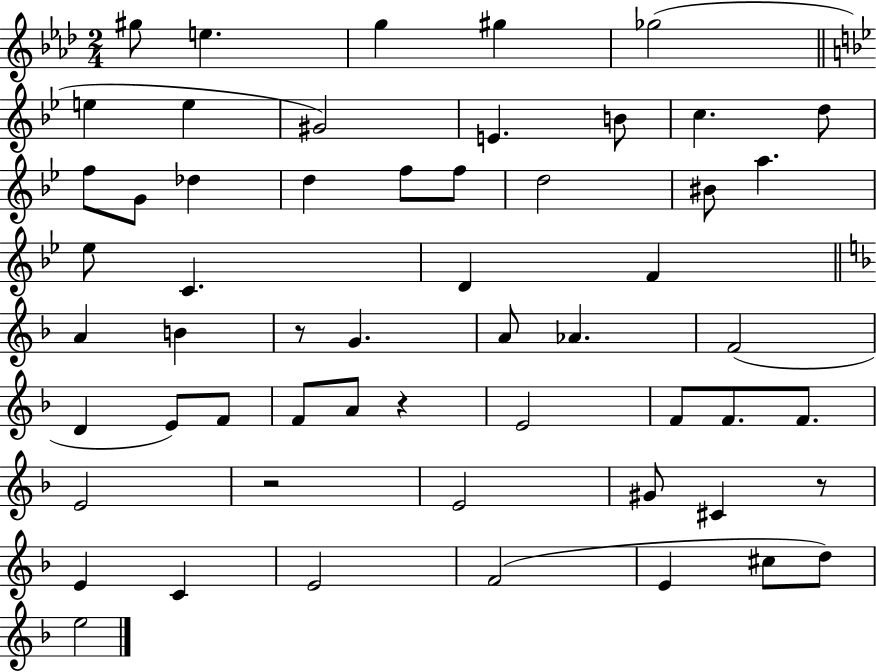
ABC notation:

X:1
T:
M:2/4
L:1/8
K:Ab
^g =e3 | g2 ^g2 | (_g4 ||
K:Bb
=e2 =e2 | ^G4) | =E3 =B | c3 d |
f G _d2 | d2 f f | d4 | ^B a3 |
e C3 | D2 F2 ||
K:Dm
A2 =B2 | z G3 | A _A3 | (F4 |
D2 E) F | F A z2 | E4 | F F3/2 F3/2 |
E4 | z4 | E4 | ^G ^C2 z |
E2 C2 | E4 | (F4 | E2 ^c d) |
e4 |]